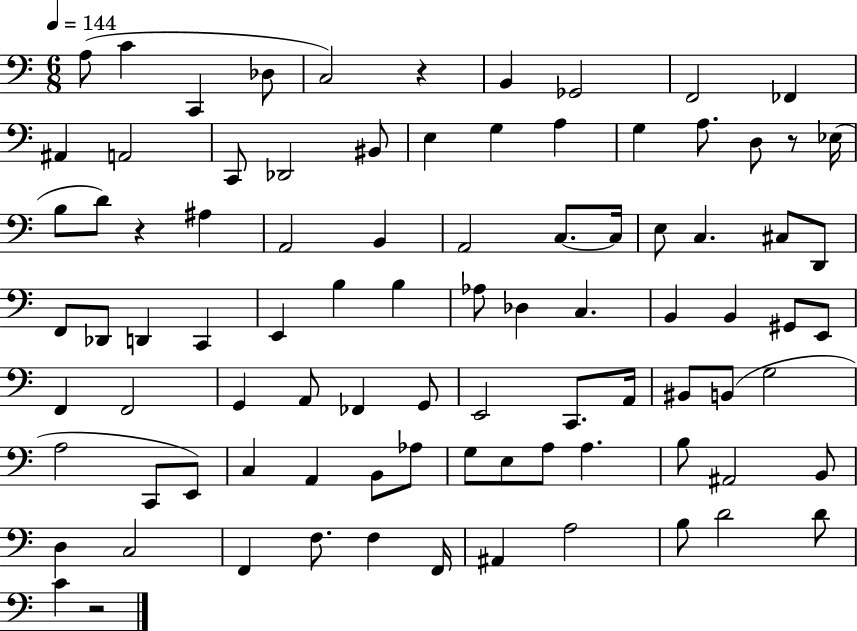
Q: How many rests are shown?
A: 4